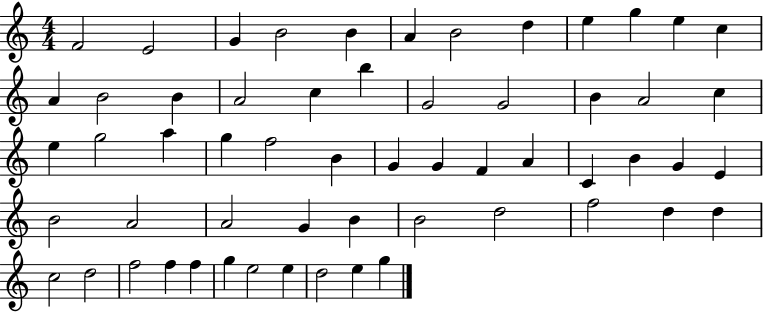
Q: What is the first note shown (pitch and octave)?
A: F4